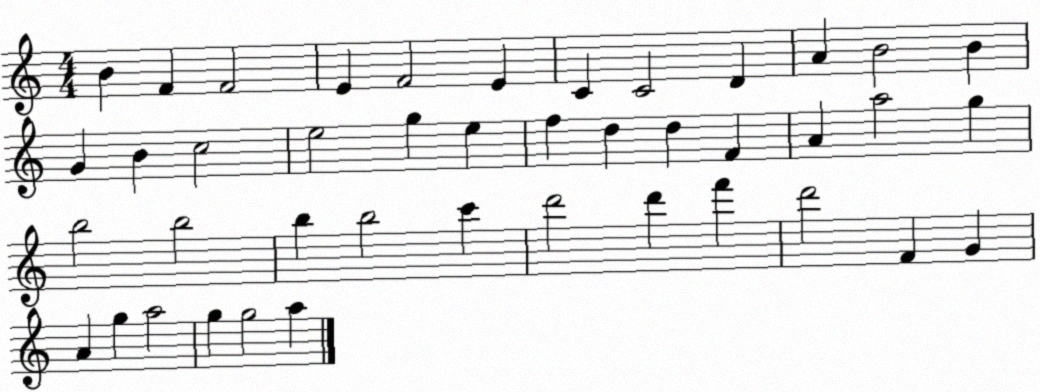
X:1
T:
M:4/4
L:1/8
K:C
B2 F2 F4 | E2 F4 E2 | C2 C4 D2 | A2 B4 B2 |
G2 B2 c4 | e4 g2 e2 | f2 d2 d2 F2 | A2 a4 g2 |
b4 b4 | b2 b4 c'2 | d'4 d'2 f'2 | d'4 F2 G2 |
A2 g2 a4 | g2 g4 a2 |]